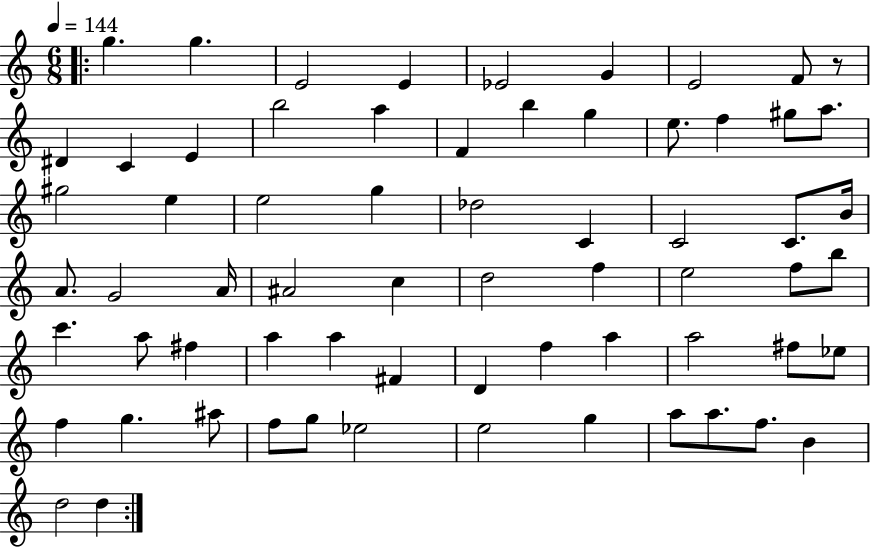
X:1
T:
M:6/8
L:1/8
Q:1/4=144
K:C
|: g3 g3 | E4 E2 | _E4 G2 | E4 F z |
^D2 C2 E2 | b4 a2 | F2 b2 g2 | e3/2 f2 ^g a3/2 |
^g4 e2 | e4 g2 | _d4 C2 | C4 C3/2 B/2 |
A3/2 G4 A/2 | ^A4 c2 | d4 f2 | e4 f b |
c'3 a ^f2 | a2 a2 ^F2 | D2 f2 a2 | a4 ^f _e |
f2 g3 ^a | f g _e4 | e4 g2 | a a3/2 f3/2 B2 |
d4 d2 :|